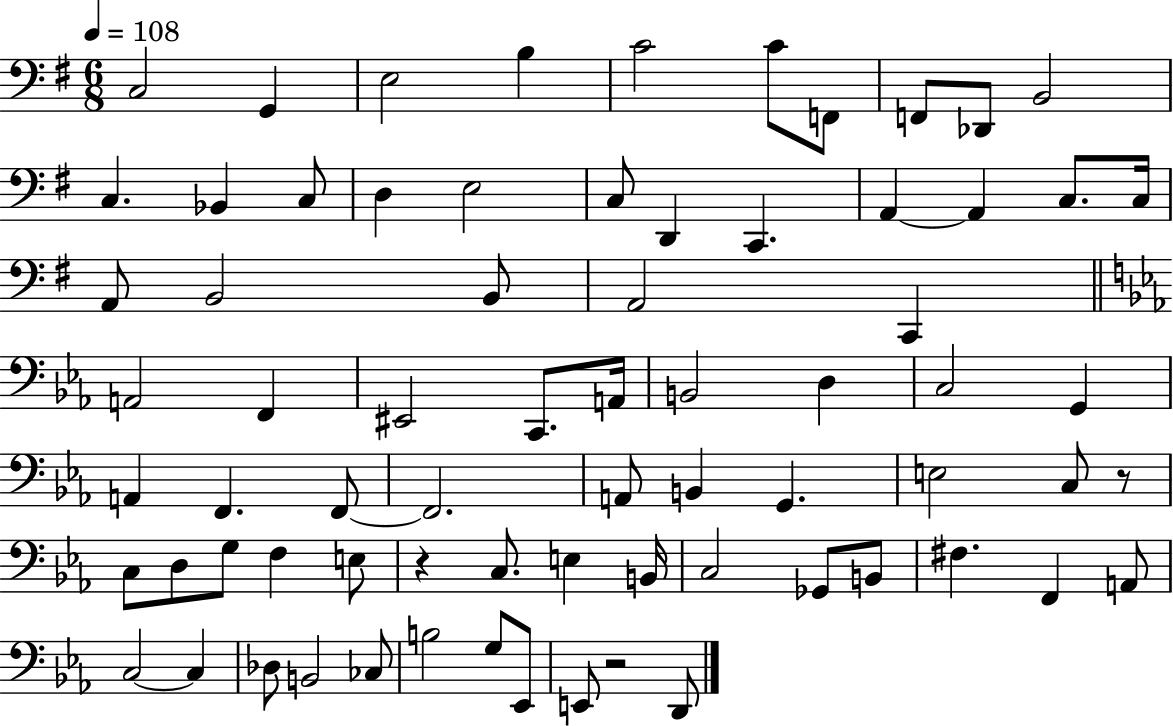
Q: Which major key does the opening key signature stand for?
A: G major